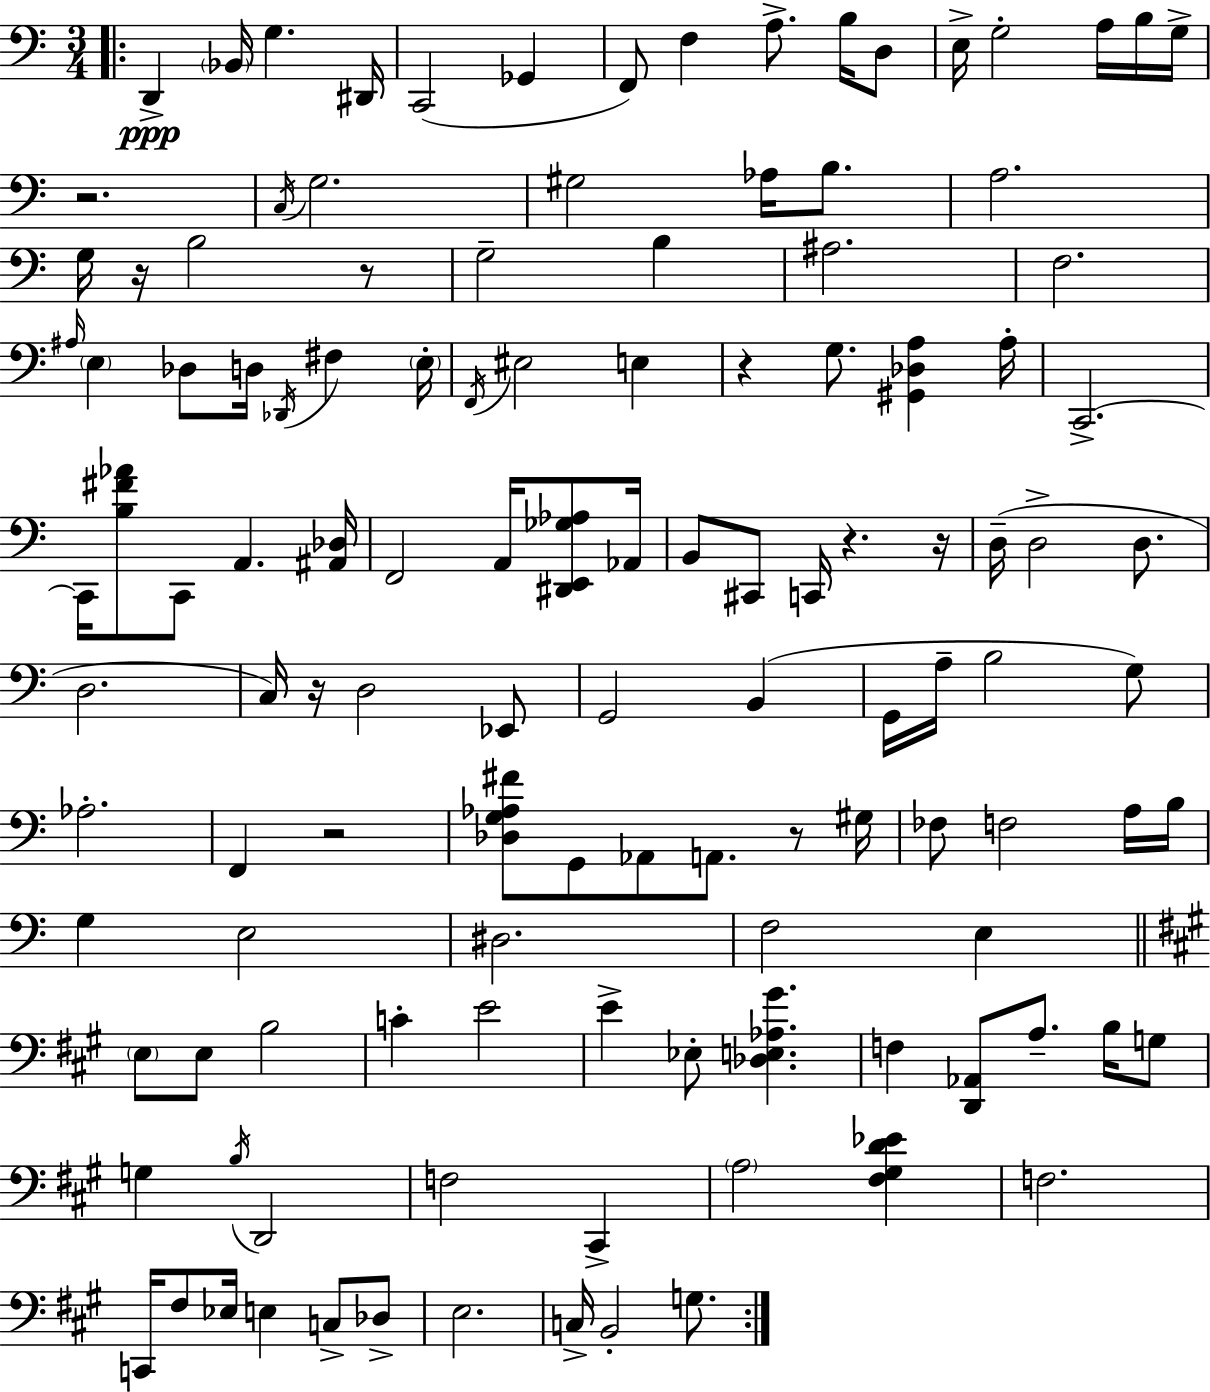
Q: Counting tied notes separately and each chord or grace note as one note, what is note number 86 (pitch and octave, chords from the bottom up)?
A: B3